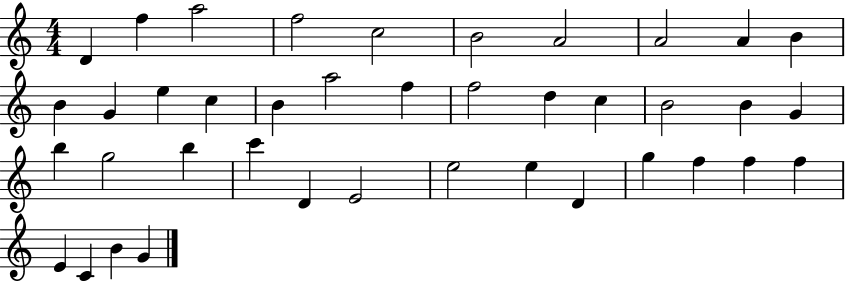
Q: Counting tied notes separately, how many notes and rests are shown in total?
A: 40